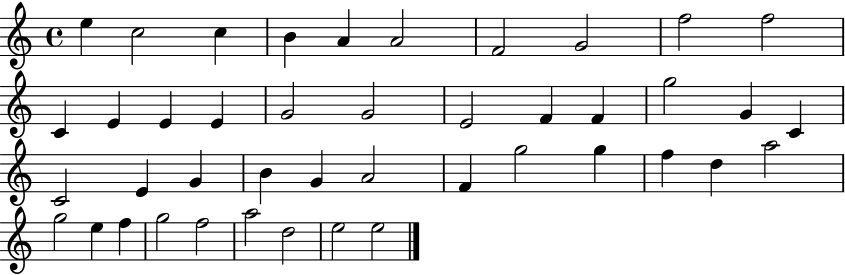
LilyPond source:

{
  \clef treble
  \time 4/4
  \defaultTimeSignature
  \key c \major
  e''4 c''2 c''4 | b'4 a'4 a'2 | f'2 g'2 | f''2 f''2 | \break c'4 e'4 e'4 e'4 | g'2 g'2 | e'2 f'4 f'4 | g''2 g'4 c'4 | \break c'2 e'4 g'4 | b'4 g'4 a'2 | f'4 g''2 g''4 | f''4 d''4 a''2 | \break g''2 e''4 f''4 | g''2 f''2 | a''2 d''2 | e''2 e''2 | \break \bar "|."
}